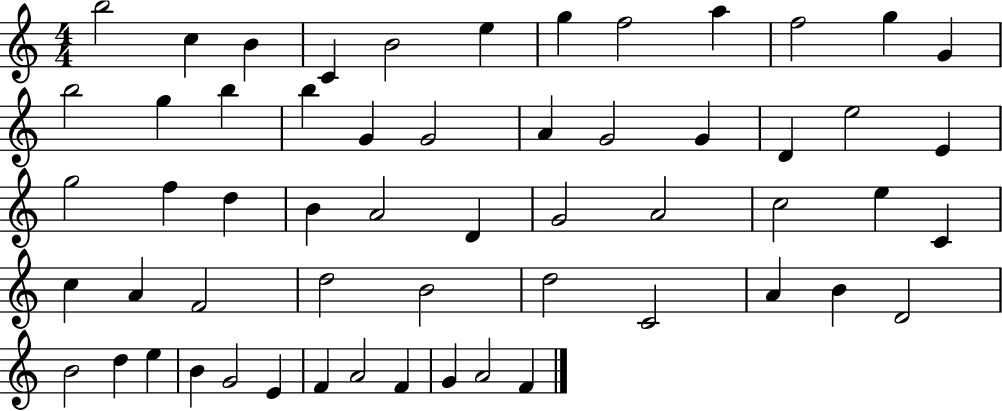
X:1
T:
M:4/4
L:1/8
K:C
b4 c2 B2 | C2 B4 e2 | g2 f4 a2 | f4 g2 G2 |
b4 g2 b2 | b2 G2 G4 | A2 G4 G2 | D2 e4 E2 |
g4 f2 d2 | B2 A4 D2 | G4 A4 | c4 e2 C2 |
c2 A2 F4 | d4 B4 | d4 C4 | A2 B2 D4 |
B4 d2 e2 | B2 G4 E2 | F2 A4 F2 | G2 A4 F2 |]